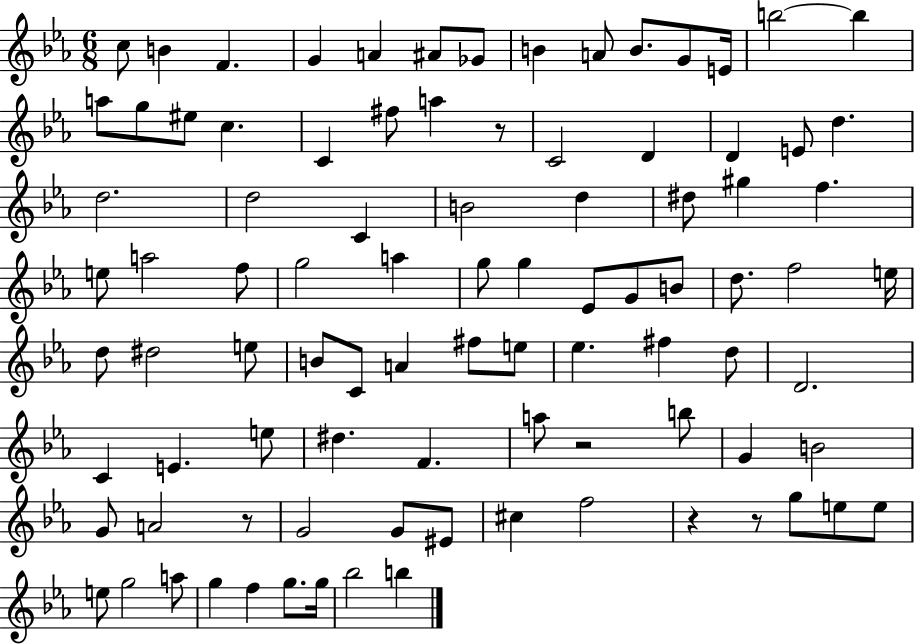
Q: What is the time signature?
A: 6/8